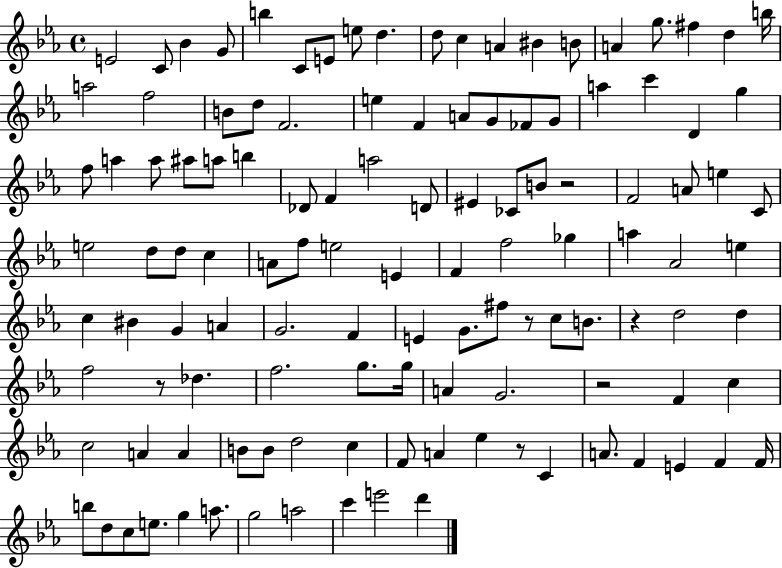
{
  \clef treble
  \time 4/4
  \defaultTimeSignature
  \key ees \major
  e'2 c'8 bes'4 g'8 | b''4 c'8 e'8 e''8 d''4. | d''8 c''4 a'4 bis'4 b'8 | a'4 g''8. fis''4 d''4 b''16 | \break a''2 f''2 | b'8 d''8 f'2. | e''4 f'4 a'8 g'8 fes'8 g'8 | a''4 c'''4 d'4 g''4 | \break f''8 a''4 a''8 ais''8 a''8 b''4 | des'8 f'4 a''2 d'8 | eis'4 ces'8 b'8 r2 | f'2 a'8 e''4 c'8 | \break e''2 d''8 d''8 c''4 | a'8 f''8 e''2 e'4 | f'4 f''2 ges''4 | a''4 aes'2 e''4 | \break c''4 bis'4 g'4 a'4 | g'2. f'4 | e'4 g'8. fis''8 r8 c''8 b'8. | r4 d''2 d''4 | \break f''2 r8 des''4. | f''2. g''8. g''16 | a'4 g'2. | r2 f'4 c''4 | \break c''2 a'4 a'4 | b'8 b'8 d''2 c''4 | f'8 a'4 ees''4 r8 c'4 | a'8. f'4 e'4 f'4 f'16 | \break b''8 d''8 c''8 e''8. g''4 a''8. | g''2 a''2 | c'''4 e'''2 d'''4 | \bar "|."
}